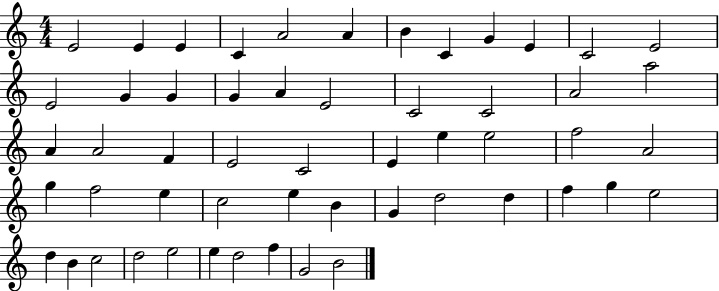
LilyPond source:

{
  \clef treble
  \numericTimeSignature
  \time 4/4
  \key c \major
  e'2 e'4 e'4 | c'4 a'2 a'4 | b'4 c'4 g'4 e'4 | c'2 e'2 | \break e'2 g'4 g'4 | g'4 a'4 e'2 | c'2 c'2 | a'2 a''2 | \break a'4 a'2 f'4 | e'2 c'2 | e'4 e''4 e''2 | f''2 a'2 | \break g''4 f''2 e''4 | c''2 e''4 b'4 | g'4 d''2 d''4 | f''4 g''4 e''2 | \break d''4 b'4 c''2 | d''2 e''2 | e''4 d''2 f''4 | g'2 b'2 | \break \bar "|."
}